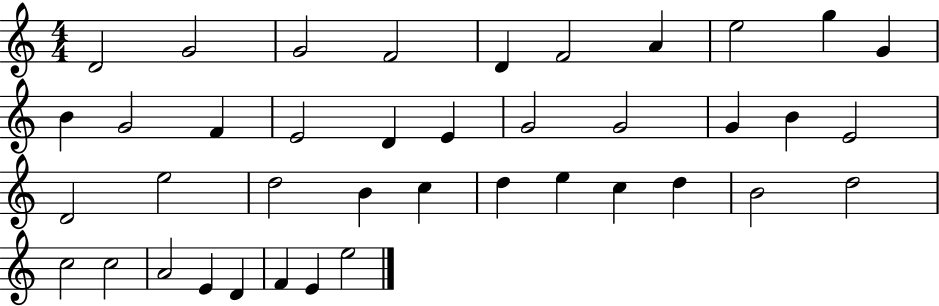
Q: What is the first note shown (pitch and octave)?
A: D4